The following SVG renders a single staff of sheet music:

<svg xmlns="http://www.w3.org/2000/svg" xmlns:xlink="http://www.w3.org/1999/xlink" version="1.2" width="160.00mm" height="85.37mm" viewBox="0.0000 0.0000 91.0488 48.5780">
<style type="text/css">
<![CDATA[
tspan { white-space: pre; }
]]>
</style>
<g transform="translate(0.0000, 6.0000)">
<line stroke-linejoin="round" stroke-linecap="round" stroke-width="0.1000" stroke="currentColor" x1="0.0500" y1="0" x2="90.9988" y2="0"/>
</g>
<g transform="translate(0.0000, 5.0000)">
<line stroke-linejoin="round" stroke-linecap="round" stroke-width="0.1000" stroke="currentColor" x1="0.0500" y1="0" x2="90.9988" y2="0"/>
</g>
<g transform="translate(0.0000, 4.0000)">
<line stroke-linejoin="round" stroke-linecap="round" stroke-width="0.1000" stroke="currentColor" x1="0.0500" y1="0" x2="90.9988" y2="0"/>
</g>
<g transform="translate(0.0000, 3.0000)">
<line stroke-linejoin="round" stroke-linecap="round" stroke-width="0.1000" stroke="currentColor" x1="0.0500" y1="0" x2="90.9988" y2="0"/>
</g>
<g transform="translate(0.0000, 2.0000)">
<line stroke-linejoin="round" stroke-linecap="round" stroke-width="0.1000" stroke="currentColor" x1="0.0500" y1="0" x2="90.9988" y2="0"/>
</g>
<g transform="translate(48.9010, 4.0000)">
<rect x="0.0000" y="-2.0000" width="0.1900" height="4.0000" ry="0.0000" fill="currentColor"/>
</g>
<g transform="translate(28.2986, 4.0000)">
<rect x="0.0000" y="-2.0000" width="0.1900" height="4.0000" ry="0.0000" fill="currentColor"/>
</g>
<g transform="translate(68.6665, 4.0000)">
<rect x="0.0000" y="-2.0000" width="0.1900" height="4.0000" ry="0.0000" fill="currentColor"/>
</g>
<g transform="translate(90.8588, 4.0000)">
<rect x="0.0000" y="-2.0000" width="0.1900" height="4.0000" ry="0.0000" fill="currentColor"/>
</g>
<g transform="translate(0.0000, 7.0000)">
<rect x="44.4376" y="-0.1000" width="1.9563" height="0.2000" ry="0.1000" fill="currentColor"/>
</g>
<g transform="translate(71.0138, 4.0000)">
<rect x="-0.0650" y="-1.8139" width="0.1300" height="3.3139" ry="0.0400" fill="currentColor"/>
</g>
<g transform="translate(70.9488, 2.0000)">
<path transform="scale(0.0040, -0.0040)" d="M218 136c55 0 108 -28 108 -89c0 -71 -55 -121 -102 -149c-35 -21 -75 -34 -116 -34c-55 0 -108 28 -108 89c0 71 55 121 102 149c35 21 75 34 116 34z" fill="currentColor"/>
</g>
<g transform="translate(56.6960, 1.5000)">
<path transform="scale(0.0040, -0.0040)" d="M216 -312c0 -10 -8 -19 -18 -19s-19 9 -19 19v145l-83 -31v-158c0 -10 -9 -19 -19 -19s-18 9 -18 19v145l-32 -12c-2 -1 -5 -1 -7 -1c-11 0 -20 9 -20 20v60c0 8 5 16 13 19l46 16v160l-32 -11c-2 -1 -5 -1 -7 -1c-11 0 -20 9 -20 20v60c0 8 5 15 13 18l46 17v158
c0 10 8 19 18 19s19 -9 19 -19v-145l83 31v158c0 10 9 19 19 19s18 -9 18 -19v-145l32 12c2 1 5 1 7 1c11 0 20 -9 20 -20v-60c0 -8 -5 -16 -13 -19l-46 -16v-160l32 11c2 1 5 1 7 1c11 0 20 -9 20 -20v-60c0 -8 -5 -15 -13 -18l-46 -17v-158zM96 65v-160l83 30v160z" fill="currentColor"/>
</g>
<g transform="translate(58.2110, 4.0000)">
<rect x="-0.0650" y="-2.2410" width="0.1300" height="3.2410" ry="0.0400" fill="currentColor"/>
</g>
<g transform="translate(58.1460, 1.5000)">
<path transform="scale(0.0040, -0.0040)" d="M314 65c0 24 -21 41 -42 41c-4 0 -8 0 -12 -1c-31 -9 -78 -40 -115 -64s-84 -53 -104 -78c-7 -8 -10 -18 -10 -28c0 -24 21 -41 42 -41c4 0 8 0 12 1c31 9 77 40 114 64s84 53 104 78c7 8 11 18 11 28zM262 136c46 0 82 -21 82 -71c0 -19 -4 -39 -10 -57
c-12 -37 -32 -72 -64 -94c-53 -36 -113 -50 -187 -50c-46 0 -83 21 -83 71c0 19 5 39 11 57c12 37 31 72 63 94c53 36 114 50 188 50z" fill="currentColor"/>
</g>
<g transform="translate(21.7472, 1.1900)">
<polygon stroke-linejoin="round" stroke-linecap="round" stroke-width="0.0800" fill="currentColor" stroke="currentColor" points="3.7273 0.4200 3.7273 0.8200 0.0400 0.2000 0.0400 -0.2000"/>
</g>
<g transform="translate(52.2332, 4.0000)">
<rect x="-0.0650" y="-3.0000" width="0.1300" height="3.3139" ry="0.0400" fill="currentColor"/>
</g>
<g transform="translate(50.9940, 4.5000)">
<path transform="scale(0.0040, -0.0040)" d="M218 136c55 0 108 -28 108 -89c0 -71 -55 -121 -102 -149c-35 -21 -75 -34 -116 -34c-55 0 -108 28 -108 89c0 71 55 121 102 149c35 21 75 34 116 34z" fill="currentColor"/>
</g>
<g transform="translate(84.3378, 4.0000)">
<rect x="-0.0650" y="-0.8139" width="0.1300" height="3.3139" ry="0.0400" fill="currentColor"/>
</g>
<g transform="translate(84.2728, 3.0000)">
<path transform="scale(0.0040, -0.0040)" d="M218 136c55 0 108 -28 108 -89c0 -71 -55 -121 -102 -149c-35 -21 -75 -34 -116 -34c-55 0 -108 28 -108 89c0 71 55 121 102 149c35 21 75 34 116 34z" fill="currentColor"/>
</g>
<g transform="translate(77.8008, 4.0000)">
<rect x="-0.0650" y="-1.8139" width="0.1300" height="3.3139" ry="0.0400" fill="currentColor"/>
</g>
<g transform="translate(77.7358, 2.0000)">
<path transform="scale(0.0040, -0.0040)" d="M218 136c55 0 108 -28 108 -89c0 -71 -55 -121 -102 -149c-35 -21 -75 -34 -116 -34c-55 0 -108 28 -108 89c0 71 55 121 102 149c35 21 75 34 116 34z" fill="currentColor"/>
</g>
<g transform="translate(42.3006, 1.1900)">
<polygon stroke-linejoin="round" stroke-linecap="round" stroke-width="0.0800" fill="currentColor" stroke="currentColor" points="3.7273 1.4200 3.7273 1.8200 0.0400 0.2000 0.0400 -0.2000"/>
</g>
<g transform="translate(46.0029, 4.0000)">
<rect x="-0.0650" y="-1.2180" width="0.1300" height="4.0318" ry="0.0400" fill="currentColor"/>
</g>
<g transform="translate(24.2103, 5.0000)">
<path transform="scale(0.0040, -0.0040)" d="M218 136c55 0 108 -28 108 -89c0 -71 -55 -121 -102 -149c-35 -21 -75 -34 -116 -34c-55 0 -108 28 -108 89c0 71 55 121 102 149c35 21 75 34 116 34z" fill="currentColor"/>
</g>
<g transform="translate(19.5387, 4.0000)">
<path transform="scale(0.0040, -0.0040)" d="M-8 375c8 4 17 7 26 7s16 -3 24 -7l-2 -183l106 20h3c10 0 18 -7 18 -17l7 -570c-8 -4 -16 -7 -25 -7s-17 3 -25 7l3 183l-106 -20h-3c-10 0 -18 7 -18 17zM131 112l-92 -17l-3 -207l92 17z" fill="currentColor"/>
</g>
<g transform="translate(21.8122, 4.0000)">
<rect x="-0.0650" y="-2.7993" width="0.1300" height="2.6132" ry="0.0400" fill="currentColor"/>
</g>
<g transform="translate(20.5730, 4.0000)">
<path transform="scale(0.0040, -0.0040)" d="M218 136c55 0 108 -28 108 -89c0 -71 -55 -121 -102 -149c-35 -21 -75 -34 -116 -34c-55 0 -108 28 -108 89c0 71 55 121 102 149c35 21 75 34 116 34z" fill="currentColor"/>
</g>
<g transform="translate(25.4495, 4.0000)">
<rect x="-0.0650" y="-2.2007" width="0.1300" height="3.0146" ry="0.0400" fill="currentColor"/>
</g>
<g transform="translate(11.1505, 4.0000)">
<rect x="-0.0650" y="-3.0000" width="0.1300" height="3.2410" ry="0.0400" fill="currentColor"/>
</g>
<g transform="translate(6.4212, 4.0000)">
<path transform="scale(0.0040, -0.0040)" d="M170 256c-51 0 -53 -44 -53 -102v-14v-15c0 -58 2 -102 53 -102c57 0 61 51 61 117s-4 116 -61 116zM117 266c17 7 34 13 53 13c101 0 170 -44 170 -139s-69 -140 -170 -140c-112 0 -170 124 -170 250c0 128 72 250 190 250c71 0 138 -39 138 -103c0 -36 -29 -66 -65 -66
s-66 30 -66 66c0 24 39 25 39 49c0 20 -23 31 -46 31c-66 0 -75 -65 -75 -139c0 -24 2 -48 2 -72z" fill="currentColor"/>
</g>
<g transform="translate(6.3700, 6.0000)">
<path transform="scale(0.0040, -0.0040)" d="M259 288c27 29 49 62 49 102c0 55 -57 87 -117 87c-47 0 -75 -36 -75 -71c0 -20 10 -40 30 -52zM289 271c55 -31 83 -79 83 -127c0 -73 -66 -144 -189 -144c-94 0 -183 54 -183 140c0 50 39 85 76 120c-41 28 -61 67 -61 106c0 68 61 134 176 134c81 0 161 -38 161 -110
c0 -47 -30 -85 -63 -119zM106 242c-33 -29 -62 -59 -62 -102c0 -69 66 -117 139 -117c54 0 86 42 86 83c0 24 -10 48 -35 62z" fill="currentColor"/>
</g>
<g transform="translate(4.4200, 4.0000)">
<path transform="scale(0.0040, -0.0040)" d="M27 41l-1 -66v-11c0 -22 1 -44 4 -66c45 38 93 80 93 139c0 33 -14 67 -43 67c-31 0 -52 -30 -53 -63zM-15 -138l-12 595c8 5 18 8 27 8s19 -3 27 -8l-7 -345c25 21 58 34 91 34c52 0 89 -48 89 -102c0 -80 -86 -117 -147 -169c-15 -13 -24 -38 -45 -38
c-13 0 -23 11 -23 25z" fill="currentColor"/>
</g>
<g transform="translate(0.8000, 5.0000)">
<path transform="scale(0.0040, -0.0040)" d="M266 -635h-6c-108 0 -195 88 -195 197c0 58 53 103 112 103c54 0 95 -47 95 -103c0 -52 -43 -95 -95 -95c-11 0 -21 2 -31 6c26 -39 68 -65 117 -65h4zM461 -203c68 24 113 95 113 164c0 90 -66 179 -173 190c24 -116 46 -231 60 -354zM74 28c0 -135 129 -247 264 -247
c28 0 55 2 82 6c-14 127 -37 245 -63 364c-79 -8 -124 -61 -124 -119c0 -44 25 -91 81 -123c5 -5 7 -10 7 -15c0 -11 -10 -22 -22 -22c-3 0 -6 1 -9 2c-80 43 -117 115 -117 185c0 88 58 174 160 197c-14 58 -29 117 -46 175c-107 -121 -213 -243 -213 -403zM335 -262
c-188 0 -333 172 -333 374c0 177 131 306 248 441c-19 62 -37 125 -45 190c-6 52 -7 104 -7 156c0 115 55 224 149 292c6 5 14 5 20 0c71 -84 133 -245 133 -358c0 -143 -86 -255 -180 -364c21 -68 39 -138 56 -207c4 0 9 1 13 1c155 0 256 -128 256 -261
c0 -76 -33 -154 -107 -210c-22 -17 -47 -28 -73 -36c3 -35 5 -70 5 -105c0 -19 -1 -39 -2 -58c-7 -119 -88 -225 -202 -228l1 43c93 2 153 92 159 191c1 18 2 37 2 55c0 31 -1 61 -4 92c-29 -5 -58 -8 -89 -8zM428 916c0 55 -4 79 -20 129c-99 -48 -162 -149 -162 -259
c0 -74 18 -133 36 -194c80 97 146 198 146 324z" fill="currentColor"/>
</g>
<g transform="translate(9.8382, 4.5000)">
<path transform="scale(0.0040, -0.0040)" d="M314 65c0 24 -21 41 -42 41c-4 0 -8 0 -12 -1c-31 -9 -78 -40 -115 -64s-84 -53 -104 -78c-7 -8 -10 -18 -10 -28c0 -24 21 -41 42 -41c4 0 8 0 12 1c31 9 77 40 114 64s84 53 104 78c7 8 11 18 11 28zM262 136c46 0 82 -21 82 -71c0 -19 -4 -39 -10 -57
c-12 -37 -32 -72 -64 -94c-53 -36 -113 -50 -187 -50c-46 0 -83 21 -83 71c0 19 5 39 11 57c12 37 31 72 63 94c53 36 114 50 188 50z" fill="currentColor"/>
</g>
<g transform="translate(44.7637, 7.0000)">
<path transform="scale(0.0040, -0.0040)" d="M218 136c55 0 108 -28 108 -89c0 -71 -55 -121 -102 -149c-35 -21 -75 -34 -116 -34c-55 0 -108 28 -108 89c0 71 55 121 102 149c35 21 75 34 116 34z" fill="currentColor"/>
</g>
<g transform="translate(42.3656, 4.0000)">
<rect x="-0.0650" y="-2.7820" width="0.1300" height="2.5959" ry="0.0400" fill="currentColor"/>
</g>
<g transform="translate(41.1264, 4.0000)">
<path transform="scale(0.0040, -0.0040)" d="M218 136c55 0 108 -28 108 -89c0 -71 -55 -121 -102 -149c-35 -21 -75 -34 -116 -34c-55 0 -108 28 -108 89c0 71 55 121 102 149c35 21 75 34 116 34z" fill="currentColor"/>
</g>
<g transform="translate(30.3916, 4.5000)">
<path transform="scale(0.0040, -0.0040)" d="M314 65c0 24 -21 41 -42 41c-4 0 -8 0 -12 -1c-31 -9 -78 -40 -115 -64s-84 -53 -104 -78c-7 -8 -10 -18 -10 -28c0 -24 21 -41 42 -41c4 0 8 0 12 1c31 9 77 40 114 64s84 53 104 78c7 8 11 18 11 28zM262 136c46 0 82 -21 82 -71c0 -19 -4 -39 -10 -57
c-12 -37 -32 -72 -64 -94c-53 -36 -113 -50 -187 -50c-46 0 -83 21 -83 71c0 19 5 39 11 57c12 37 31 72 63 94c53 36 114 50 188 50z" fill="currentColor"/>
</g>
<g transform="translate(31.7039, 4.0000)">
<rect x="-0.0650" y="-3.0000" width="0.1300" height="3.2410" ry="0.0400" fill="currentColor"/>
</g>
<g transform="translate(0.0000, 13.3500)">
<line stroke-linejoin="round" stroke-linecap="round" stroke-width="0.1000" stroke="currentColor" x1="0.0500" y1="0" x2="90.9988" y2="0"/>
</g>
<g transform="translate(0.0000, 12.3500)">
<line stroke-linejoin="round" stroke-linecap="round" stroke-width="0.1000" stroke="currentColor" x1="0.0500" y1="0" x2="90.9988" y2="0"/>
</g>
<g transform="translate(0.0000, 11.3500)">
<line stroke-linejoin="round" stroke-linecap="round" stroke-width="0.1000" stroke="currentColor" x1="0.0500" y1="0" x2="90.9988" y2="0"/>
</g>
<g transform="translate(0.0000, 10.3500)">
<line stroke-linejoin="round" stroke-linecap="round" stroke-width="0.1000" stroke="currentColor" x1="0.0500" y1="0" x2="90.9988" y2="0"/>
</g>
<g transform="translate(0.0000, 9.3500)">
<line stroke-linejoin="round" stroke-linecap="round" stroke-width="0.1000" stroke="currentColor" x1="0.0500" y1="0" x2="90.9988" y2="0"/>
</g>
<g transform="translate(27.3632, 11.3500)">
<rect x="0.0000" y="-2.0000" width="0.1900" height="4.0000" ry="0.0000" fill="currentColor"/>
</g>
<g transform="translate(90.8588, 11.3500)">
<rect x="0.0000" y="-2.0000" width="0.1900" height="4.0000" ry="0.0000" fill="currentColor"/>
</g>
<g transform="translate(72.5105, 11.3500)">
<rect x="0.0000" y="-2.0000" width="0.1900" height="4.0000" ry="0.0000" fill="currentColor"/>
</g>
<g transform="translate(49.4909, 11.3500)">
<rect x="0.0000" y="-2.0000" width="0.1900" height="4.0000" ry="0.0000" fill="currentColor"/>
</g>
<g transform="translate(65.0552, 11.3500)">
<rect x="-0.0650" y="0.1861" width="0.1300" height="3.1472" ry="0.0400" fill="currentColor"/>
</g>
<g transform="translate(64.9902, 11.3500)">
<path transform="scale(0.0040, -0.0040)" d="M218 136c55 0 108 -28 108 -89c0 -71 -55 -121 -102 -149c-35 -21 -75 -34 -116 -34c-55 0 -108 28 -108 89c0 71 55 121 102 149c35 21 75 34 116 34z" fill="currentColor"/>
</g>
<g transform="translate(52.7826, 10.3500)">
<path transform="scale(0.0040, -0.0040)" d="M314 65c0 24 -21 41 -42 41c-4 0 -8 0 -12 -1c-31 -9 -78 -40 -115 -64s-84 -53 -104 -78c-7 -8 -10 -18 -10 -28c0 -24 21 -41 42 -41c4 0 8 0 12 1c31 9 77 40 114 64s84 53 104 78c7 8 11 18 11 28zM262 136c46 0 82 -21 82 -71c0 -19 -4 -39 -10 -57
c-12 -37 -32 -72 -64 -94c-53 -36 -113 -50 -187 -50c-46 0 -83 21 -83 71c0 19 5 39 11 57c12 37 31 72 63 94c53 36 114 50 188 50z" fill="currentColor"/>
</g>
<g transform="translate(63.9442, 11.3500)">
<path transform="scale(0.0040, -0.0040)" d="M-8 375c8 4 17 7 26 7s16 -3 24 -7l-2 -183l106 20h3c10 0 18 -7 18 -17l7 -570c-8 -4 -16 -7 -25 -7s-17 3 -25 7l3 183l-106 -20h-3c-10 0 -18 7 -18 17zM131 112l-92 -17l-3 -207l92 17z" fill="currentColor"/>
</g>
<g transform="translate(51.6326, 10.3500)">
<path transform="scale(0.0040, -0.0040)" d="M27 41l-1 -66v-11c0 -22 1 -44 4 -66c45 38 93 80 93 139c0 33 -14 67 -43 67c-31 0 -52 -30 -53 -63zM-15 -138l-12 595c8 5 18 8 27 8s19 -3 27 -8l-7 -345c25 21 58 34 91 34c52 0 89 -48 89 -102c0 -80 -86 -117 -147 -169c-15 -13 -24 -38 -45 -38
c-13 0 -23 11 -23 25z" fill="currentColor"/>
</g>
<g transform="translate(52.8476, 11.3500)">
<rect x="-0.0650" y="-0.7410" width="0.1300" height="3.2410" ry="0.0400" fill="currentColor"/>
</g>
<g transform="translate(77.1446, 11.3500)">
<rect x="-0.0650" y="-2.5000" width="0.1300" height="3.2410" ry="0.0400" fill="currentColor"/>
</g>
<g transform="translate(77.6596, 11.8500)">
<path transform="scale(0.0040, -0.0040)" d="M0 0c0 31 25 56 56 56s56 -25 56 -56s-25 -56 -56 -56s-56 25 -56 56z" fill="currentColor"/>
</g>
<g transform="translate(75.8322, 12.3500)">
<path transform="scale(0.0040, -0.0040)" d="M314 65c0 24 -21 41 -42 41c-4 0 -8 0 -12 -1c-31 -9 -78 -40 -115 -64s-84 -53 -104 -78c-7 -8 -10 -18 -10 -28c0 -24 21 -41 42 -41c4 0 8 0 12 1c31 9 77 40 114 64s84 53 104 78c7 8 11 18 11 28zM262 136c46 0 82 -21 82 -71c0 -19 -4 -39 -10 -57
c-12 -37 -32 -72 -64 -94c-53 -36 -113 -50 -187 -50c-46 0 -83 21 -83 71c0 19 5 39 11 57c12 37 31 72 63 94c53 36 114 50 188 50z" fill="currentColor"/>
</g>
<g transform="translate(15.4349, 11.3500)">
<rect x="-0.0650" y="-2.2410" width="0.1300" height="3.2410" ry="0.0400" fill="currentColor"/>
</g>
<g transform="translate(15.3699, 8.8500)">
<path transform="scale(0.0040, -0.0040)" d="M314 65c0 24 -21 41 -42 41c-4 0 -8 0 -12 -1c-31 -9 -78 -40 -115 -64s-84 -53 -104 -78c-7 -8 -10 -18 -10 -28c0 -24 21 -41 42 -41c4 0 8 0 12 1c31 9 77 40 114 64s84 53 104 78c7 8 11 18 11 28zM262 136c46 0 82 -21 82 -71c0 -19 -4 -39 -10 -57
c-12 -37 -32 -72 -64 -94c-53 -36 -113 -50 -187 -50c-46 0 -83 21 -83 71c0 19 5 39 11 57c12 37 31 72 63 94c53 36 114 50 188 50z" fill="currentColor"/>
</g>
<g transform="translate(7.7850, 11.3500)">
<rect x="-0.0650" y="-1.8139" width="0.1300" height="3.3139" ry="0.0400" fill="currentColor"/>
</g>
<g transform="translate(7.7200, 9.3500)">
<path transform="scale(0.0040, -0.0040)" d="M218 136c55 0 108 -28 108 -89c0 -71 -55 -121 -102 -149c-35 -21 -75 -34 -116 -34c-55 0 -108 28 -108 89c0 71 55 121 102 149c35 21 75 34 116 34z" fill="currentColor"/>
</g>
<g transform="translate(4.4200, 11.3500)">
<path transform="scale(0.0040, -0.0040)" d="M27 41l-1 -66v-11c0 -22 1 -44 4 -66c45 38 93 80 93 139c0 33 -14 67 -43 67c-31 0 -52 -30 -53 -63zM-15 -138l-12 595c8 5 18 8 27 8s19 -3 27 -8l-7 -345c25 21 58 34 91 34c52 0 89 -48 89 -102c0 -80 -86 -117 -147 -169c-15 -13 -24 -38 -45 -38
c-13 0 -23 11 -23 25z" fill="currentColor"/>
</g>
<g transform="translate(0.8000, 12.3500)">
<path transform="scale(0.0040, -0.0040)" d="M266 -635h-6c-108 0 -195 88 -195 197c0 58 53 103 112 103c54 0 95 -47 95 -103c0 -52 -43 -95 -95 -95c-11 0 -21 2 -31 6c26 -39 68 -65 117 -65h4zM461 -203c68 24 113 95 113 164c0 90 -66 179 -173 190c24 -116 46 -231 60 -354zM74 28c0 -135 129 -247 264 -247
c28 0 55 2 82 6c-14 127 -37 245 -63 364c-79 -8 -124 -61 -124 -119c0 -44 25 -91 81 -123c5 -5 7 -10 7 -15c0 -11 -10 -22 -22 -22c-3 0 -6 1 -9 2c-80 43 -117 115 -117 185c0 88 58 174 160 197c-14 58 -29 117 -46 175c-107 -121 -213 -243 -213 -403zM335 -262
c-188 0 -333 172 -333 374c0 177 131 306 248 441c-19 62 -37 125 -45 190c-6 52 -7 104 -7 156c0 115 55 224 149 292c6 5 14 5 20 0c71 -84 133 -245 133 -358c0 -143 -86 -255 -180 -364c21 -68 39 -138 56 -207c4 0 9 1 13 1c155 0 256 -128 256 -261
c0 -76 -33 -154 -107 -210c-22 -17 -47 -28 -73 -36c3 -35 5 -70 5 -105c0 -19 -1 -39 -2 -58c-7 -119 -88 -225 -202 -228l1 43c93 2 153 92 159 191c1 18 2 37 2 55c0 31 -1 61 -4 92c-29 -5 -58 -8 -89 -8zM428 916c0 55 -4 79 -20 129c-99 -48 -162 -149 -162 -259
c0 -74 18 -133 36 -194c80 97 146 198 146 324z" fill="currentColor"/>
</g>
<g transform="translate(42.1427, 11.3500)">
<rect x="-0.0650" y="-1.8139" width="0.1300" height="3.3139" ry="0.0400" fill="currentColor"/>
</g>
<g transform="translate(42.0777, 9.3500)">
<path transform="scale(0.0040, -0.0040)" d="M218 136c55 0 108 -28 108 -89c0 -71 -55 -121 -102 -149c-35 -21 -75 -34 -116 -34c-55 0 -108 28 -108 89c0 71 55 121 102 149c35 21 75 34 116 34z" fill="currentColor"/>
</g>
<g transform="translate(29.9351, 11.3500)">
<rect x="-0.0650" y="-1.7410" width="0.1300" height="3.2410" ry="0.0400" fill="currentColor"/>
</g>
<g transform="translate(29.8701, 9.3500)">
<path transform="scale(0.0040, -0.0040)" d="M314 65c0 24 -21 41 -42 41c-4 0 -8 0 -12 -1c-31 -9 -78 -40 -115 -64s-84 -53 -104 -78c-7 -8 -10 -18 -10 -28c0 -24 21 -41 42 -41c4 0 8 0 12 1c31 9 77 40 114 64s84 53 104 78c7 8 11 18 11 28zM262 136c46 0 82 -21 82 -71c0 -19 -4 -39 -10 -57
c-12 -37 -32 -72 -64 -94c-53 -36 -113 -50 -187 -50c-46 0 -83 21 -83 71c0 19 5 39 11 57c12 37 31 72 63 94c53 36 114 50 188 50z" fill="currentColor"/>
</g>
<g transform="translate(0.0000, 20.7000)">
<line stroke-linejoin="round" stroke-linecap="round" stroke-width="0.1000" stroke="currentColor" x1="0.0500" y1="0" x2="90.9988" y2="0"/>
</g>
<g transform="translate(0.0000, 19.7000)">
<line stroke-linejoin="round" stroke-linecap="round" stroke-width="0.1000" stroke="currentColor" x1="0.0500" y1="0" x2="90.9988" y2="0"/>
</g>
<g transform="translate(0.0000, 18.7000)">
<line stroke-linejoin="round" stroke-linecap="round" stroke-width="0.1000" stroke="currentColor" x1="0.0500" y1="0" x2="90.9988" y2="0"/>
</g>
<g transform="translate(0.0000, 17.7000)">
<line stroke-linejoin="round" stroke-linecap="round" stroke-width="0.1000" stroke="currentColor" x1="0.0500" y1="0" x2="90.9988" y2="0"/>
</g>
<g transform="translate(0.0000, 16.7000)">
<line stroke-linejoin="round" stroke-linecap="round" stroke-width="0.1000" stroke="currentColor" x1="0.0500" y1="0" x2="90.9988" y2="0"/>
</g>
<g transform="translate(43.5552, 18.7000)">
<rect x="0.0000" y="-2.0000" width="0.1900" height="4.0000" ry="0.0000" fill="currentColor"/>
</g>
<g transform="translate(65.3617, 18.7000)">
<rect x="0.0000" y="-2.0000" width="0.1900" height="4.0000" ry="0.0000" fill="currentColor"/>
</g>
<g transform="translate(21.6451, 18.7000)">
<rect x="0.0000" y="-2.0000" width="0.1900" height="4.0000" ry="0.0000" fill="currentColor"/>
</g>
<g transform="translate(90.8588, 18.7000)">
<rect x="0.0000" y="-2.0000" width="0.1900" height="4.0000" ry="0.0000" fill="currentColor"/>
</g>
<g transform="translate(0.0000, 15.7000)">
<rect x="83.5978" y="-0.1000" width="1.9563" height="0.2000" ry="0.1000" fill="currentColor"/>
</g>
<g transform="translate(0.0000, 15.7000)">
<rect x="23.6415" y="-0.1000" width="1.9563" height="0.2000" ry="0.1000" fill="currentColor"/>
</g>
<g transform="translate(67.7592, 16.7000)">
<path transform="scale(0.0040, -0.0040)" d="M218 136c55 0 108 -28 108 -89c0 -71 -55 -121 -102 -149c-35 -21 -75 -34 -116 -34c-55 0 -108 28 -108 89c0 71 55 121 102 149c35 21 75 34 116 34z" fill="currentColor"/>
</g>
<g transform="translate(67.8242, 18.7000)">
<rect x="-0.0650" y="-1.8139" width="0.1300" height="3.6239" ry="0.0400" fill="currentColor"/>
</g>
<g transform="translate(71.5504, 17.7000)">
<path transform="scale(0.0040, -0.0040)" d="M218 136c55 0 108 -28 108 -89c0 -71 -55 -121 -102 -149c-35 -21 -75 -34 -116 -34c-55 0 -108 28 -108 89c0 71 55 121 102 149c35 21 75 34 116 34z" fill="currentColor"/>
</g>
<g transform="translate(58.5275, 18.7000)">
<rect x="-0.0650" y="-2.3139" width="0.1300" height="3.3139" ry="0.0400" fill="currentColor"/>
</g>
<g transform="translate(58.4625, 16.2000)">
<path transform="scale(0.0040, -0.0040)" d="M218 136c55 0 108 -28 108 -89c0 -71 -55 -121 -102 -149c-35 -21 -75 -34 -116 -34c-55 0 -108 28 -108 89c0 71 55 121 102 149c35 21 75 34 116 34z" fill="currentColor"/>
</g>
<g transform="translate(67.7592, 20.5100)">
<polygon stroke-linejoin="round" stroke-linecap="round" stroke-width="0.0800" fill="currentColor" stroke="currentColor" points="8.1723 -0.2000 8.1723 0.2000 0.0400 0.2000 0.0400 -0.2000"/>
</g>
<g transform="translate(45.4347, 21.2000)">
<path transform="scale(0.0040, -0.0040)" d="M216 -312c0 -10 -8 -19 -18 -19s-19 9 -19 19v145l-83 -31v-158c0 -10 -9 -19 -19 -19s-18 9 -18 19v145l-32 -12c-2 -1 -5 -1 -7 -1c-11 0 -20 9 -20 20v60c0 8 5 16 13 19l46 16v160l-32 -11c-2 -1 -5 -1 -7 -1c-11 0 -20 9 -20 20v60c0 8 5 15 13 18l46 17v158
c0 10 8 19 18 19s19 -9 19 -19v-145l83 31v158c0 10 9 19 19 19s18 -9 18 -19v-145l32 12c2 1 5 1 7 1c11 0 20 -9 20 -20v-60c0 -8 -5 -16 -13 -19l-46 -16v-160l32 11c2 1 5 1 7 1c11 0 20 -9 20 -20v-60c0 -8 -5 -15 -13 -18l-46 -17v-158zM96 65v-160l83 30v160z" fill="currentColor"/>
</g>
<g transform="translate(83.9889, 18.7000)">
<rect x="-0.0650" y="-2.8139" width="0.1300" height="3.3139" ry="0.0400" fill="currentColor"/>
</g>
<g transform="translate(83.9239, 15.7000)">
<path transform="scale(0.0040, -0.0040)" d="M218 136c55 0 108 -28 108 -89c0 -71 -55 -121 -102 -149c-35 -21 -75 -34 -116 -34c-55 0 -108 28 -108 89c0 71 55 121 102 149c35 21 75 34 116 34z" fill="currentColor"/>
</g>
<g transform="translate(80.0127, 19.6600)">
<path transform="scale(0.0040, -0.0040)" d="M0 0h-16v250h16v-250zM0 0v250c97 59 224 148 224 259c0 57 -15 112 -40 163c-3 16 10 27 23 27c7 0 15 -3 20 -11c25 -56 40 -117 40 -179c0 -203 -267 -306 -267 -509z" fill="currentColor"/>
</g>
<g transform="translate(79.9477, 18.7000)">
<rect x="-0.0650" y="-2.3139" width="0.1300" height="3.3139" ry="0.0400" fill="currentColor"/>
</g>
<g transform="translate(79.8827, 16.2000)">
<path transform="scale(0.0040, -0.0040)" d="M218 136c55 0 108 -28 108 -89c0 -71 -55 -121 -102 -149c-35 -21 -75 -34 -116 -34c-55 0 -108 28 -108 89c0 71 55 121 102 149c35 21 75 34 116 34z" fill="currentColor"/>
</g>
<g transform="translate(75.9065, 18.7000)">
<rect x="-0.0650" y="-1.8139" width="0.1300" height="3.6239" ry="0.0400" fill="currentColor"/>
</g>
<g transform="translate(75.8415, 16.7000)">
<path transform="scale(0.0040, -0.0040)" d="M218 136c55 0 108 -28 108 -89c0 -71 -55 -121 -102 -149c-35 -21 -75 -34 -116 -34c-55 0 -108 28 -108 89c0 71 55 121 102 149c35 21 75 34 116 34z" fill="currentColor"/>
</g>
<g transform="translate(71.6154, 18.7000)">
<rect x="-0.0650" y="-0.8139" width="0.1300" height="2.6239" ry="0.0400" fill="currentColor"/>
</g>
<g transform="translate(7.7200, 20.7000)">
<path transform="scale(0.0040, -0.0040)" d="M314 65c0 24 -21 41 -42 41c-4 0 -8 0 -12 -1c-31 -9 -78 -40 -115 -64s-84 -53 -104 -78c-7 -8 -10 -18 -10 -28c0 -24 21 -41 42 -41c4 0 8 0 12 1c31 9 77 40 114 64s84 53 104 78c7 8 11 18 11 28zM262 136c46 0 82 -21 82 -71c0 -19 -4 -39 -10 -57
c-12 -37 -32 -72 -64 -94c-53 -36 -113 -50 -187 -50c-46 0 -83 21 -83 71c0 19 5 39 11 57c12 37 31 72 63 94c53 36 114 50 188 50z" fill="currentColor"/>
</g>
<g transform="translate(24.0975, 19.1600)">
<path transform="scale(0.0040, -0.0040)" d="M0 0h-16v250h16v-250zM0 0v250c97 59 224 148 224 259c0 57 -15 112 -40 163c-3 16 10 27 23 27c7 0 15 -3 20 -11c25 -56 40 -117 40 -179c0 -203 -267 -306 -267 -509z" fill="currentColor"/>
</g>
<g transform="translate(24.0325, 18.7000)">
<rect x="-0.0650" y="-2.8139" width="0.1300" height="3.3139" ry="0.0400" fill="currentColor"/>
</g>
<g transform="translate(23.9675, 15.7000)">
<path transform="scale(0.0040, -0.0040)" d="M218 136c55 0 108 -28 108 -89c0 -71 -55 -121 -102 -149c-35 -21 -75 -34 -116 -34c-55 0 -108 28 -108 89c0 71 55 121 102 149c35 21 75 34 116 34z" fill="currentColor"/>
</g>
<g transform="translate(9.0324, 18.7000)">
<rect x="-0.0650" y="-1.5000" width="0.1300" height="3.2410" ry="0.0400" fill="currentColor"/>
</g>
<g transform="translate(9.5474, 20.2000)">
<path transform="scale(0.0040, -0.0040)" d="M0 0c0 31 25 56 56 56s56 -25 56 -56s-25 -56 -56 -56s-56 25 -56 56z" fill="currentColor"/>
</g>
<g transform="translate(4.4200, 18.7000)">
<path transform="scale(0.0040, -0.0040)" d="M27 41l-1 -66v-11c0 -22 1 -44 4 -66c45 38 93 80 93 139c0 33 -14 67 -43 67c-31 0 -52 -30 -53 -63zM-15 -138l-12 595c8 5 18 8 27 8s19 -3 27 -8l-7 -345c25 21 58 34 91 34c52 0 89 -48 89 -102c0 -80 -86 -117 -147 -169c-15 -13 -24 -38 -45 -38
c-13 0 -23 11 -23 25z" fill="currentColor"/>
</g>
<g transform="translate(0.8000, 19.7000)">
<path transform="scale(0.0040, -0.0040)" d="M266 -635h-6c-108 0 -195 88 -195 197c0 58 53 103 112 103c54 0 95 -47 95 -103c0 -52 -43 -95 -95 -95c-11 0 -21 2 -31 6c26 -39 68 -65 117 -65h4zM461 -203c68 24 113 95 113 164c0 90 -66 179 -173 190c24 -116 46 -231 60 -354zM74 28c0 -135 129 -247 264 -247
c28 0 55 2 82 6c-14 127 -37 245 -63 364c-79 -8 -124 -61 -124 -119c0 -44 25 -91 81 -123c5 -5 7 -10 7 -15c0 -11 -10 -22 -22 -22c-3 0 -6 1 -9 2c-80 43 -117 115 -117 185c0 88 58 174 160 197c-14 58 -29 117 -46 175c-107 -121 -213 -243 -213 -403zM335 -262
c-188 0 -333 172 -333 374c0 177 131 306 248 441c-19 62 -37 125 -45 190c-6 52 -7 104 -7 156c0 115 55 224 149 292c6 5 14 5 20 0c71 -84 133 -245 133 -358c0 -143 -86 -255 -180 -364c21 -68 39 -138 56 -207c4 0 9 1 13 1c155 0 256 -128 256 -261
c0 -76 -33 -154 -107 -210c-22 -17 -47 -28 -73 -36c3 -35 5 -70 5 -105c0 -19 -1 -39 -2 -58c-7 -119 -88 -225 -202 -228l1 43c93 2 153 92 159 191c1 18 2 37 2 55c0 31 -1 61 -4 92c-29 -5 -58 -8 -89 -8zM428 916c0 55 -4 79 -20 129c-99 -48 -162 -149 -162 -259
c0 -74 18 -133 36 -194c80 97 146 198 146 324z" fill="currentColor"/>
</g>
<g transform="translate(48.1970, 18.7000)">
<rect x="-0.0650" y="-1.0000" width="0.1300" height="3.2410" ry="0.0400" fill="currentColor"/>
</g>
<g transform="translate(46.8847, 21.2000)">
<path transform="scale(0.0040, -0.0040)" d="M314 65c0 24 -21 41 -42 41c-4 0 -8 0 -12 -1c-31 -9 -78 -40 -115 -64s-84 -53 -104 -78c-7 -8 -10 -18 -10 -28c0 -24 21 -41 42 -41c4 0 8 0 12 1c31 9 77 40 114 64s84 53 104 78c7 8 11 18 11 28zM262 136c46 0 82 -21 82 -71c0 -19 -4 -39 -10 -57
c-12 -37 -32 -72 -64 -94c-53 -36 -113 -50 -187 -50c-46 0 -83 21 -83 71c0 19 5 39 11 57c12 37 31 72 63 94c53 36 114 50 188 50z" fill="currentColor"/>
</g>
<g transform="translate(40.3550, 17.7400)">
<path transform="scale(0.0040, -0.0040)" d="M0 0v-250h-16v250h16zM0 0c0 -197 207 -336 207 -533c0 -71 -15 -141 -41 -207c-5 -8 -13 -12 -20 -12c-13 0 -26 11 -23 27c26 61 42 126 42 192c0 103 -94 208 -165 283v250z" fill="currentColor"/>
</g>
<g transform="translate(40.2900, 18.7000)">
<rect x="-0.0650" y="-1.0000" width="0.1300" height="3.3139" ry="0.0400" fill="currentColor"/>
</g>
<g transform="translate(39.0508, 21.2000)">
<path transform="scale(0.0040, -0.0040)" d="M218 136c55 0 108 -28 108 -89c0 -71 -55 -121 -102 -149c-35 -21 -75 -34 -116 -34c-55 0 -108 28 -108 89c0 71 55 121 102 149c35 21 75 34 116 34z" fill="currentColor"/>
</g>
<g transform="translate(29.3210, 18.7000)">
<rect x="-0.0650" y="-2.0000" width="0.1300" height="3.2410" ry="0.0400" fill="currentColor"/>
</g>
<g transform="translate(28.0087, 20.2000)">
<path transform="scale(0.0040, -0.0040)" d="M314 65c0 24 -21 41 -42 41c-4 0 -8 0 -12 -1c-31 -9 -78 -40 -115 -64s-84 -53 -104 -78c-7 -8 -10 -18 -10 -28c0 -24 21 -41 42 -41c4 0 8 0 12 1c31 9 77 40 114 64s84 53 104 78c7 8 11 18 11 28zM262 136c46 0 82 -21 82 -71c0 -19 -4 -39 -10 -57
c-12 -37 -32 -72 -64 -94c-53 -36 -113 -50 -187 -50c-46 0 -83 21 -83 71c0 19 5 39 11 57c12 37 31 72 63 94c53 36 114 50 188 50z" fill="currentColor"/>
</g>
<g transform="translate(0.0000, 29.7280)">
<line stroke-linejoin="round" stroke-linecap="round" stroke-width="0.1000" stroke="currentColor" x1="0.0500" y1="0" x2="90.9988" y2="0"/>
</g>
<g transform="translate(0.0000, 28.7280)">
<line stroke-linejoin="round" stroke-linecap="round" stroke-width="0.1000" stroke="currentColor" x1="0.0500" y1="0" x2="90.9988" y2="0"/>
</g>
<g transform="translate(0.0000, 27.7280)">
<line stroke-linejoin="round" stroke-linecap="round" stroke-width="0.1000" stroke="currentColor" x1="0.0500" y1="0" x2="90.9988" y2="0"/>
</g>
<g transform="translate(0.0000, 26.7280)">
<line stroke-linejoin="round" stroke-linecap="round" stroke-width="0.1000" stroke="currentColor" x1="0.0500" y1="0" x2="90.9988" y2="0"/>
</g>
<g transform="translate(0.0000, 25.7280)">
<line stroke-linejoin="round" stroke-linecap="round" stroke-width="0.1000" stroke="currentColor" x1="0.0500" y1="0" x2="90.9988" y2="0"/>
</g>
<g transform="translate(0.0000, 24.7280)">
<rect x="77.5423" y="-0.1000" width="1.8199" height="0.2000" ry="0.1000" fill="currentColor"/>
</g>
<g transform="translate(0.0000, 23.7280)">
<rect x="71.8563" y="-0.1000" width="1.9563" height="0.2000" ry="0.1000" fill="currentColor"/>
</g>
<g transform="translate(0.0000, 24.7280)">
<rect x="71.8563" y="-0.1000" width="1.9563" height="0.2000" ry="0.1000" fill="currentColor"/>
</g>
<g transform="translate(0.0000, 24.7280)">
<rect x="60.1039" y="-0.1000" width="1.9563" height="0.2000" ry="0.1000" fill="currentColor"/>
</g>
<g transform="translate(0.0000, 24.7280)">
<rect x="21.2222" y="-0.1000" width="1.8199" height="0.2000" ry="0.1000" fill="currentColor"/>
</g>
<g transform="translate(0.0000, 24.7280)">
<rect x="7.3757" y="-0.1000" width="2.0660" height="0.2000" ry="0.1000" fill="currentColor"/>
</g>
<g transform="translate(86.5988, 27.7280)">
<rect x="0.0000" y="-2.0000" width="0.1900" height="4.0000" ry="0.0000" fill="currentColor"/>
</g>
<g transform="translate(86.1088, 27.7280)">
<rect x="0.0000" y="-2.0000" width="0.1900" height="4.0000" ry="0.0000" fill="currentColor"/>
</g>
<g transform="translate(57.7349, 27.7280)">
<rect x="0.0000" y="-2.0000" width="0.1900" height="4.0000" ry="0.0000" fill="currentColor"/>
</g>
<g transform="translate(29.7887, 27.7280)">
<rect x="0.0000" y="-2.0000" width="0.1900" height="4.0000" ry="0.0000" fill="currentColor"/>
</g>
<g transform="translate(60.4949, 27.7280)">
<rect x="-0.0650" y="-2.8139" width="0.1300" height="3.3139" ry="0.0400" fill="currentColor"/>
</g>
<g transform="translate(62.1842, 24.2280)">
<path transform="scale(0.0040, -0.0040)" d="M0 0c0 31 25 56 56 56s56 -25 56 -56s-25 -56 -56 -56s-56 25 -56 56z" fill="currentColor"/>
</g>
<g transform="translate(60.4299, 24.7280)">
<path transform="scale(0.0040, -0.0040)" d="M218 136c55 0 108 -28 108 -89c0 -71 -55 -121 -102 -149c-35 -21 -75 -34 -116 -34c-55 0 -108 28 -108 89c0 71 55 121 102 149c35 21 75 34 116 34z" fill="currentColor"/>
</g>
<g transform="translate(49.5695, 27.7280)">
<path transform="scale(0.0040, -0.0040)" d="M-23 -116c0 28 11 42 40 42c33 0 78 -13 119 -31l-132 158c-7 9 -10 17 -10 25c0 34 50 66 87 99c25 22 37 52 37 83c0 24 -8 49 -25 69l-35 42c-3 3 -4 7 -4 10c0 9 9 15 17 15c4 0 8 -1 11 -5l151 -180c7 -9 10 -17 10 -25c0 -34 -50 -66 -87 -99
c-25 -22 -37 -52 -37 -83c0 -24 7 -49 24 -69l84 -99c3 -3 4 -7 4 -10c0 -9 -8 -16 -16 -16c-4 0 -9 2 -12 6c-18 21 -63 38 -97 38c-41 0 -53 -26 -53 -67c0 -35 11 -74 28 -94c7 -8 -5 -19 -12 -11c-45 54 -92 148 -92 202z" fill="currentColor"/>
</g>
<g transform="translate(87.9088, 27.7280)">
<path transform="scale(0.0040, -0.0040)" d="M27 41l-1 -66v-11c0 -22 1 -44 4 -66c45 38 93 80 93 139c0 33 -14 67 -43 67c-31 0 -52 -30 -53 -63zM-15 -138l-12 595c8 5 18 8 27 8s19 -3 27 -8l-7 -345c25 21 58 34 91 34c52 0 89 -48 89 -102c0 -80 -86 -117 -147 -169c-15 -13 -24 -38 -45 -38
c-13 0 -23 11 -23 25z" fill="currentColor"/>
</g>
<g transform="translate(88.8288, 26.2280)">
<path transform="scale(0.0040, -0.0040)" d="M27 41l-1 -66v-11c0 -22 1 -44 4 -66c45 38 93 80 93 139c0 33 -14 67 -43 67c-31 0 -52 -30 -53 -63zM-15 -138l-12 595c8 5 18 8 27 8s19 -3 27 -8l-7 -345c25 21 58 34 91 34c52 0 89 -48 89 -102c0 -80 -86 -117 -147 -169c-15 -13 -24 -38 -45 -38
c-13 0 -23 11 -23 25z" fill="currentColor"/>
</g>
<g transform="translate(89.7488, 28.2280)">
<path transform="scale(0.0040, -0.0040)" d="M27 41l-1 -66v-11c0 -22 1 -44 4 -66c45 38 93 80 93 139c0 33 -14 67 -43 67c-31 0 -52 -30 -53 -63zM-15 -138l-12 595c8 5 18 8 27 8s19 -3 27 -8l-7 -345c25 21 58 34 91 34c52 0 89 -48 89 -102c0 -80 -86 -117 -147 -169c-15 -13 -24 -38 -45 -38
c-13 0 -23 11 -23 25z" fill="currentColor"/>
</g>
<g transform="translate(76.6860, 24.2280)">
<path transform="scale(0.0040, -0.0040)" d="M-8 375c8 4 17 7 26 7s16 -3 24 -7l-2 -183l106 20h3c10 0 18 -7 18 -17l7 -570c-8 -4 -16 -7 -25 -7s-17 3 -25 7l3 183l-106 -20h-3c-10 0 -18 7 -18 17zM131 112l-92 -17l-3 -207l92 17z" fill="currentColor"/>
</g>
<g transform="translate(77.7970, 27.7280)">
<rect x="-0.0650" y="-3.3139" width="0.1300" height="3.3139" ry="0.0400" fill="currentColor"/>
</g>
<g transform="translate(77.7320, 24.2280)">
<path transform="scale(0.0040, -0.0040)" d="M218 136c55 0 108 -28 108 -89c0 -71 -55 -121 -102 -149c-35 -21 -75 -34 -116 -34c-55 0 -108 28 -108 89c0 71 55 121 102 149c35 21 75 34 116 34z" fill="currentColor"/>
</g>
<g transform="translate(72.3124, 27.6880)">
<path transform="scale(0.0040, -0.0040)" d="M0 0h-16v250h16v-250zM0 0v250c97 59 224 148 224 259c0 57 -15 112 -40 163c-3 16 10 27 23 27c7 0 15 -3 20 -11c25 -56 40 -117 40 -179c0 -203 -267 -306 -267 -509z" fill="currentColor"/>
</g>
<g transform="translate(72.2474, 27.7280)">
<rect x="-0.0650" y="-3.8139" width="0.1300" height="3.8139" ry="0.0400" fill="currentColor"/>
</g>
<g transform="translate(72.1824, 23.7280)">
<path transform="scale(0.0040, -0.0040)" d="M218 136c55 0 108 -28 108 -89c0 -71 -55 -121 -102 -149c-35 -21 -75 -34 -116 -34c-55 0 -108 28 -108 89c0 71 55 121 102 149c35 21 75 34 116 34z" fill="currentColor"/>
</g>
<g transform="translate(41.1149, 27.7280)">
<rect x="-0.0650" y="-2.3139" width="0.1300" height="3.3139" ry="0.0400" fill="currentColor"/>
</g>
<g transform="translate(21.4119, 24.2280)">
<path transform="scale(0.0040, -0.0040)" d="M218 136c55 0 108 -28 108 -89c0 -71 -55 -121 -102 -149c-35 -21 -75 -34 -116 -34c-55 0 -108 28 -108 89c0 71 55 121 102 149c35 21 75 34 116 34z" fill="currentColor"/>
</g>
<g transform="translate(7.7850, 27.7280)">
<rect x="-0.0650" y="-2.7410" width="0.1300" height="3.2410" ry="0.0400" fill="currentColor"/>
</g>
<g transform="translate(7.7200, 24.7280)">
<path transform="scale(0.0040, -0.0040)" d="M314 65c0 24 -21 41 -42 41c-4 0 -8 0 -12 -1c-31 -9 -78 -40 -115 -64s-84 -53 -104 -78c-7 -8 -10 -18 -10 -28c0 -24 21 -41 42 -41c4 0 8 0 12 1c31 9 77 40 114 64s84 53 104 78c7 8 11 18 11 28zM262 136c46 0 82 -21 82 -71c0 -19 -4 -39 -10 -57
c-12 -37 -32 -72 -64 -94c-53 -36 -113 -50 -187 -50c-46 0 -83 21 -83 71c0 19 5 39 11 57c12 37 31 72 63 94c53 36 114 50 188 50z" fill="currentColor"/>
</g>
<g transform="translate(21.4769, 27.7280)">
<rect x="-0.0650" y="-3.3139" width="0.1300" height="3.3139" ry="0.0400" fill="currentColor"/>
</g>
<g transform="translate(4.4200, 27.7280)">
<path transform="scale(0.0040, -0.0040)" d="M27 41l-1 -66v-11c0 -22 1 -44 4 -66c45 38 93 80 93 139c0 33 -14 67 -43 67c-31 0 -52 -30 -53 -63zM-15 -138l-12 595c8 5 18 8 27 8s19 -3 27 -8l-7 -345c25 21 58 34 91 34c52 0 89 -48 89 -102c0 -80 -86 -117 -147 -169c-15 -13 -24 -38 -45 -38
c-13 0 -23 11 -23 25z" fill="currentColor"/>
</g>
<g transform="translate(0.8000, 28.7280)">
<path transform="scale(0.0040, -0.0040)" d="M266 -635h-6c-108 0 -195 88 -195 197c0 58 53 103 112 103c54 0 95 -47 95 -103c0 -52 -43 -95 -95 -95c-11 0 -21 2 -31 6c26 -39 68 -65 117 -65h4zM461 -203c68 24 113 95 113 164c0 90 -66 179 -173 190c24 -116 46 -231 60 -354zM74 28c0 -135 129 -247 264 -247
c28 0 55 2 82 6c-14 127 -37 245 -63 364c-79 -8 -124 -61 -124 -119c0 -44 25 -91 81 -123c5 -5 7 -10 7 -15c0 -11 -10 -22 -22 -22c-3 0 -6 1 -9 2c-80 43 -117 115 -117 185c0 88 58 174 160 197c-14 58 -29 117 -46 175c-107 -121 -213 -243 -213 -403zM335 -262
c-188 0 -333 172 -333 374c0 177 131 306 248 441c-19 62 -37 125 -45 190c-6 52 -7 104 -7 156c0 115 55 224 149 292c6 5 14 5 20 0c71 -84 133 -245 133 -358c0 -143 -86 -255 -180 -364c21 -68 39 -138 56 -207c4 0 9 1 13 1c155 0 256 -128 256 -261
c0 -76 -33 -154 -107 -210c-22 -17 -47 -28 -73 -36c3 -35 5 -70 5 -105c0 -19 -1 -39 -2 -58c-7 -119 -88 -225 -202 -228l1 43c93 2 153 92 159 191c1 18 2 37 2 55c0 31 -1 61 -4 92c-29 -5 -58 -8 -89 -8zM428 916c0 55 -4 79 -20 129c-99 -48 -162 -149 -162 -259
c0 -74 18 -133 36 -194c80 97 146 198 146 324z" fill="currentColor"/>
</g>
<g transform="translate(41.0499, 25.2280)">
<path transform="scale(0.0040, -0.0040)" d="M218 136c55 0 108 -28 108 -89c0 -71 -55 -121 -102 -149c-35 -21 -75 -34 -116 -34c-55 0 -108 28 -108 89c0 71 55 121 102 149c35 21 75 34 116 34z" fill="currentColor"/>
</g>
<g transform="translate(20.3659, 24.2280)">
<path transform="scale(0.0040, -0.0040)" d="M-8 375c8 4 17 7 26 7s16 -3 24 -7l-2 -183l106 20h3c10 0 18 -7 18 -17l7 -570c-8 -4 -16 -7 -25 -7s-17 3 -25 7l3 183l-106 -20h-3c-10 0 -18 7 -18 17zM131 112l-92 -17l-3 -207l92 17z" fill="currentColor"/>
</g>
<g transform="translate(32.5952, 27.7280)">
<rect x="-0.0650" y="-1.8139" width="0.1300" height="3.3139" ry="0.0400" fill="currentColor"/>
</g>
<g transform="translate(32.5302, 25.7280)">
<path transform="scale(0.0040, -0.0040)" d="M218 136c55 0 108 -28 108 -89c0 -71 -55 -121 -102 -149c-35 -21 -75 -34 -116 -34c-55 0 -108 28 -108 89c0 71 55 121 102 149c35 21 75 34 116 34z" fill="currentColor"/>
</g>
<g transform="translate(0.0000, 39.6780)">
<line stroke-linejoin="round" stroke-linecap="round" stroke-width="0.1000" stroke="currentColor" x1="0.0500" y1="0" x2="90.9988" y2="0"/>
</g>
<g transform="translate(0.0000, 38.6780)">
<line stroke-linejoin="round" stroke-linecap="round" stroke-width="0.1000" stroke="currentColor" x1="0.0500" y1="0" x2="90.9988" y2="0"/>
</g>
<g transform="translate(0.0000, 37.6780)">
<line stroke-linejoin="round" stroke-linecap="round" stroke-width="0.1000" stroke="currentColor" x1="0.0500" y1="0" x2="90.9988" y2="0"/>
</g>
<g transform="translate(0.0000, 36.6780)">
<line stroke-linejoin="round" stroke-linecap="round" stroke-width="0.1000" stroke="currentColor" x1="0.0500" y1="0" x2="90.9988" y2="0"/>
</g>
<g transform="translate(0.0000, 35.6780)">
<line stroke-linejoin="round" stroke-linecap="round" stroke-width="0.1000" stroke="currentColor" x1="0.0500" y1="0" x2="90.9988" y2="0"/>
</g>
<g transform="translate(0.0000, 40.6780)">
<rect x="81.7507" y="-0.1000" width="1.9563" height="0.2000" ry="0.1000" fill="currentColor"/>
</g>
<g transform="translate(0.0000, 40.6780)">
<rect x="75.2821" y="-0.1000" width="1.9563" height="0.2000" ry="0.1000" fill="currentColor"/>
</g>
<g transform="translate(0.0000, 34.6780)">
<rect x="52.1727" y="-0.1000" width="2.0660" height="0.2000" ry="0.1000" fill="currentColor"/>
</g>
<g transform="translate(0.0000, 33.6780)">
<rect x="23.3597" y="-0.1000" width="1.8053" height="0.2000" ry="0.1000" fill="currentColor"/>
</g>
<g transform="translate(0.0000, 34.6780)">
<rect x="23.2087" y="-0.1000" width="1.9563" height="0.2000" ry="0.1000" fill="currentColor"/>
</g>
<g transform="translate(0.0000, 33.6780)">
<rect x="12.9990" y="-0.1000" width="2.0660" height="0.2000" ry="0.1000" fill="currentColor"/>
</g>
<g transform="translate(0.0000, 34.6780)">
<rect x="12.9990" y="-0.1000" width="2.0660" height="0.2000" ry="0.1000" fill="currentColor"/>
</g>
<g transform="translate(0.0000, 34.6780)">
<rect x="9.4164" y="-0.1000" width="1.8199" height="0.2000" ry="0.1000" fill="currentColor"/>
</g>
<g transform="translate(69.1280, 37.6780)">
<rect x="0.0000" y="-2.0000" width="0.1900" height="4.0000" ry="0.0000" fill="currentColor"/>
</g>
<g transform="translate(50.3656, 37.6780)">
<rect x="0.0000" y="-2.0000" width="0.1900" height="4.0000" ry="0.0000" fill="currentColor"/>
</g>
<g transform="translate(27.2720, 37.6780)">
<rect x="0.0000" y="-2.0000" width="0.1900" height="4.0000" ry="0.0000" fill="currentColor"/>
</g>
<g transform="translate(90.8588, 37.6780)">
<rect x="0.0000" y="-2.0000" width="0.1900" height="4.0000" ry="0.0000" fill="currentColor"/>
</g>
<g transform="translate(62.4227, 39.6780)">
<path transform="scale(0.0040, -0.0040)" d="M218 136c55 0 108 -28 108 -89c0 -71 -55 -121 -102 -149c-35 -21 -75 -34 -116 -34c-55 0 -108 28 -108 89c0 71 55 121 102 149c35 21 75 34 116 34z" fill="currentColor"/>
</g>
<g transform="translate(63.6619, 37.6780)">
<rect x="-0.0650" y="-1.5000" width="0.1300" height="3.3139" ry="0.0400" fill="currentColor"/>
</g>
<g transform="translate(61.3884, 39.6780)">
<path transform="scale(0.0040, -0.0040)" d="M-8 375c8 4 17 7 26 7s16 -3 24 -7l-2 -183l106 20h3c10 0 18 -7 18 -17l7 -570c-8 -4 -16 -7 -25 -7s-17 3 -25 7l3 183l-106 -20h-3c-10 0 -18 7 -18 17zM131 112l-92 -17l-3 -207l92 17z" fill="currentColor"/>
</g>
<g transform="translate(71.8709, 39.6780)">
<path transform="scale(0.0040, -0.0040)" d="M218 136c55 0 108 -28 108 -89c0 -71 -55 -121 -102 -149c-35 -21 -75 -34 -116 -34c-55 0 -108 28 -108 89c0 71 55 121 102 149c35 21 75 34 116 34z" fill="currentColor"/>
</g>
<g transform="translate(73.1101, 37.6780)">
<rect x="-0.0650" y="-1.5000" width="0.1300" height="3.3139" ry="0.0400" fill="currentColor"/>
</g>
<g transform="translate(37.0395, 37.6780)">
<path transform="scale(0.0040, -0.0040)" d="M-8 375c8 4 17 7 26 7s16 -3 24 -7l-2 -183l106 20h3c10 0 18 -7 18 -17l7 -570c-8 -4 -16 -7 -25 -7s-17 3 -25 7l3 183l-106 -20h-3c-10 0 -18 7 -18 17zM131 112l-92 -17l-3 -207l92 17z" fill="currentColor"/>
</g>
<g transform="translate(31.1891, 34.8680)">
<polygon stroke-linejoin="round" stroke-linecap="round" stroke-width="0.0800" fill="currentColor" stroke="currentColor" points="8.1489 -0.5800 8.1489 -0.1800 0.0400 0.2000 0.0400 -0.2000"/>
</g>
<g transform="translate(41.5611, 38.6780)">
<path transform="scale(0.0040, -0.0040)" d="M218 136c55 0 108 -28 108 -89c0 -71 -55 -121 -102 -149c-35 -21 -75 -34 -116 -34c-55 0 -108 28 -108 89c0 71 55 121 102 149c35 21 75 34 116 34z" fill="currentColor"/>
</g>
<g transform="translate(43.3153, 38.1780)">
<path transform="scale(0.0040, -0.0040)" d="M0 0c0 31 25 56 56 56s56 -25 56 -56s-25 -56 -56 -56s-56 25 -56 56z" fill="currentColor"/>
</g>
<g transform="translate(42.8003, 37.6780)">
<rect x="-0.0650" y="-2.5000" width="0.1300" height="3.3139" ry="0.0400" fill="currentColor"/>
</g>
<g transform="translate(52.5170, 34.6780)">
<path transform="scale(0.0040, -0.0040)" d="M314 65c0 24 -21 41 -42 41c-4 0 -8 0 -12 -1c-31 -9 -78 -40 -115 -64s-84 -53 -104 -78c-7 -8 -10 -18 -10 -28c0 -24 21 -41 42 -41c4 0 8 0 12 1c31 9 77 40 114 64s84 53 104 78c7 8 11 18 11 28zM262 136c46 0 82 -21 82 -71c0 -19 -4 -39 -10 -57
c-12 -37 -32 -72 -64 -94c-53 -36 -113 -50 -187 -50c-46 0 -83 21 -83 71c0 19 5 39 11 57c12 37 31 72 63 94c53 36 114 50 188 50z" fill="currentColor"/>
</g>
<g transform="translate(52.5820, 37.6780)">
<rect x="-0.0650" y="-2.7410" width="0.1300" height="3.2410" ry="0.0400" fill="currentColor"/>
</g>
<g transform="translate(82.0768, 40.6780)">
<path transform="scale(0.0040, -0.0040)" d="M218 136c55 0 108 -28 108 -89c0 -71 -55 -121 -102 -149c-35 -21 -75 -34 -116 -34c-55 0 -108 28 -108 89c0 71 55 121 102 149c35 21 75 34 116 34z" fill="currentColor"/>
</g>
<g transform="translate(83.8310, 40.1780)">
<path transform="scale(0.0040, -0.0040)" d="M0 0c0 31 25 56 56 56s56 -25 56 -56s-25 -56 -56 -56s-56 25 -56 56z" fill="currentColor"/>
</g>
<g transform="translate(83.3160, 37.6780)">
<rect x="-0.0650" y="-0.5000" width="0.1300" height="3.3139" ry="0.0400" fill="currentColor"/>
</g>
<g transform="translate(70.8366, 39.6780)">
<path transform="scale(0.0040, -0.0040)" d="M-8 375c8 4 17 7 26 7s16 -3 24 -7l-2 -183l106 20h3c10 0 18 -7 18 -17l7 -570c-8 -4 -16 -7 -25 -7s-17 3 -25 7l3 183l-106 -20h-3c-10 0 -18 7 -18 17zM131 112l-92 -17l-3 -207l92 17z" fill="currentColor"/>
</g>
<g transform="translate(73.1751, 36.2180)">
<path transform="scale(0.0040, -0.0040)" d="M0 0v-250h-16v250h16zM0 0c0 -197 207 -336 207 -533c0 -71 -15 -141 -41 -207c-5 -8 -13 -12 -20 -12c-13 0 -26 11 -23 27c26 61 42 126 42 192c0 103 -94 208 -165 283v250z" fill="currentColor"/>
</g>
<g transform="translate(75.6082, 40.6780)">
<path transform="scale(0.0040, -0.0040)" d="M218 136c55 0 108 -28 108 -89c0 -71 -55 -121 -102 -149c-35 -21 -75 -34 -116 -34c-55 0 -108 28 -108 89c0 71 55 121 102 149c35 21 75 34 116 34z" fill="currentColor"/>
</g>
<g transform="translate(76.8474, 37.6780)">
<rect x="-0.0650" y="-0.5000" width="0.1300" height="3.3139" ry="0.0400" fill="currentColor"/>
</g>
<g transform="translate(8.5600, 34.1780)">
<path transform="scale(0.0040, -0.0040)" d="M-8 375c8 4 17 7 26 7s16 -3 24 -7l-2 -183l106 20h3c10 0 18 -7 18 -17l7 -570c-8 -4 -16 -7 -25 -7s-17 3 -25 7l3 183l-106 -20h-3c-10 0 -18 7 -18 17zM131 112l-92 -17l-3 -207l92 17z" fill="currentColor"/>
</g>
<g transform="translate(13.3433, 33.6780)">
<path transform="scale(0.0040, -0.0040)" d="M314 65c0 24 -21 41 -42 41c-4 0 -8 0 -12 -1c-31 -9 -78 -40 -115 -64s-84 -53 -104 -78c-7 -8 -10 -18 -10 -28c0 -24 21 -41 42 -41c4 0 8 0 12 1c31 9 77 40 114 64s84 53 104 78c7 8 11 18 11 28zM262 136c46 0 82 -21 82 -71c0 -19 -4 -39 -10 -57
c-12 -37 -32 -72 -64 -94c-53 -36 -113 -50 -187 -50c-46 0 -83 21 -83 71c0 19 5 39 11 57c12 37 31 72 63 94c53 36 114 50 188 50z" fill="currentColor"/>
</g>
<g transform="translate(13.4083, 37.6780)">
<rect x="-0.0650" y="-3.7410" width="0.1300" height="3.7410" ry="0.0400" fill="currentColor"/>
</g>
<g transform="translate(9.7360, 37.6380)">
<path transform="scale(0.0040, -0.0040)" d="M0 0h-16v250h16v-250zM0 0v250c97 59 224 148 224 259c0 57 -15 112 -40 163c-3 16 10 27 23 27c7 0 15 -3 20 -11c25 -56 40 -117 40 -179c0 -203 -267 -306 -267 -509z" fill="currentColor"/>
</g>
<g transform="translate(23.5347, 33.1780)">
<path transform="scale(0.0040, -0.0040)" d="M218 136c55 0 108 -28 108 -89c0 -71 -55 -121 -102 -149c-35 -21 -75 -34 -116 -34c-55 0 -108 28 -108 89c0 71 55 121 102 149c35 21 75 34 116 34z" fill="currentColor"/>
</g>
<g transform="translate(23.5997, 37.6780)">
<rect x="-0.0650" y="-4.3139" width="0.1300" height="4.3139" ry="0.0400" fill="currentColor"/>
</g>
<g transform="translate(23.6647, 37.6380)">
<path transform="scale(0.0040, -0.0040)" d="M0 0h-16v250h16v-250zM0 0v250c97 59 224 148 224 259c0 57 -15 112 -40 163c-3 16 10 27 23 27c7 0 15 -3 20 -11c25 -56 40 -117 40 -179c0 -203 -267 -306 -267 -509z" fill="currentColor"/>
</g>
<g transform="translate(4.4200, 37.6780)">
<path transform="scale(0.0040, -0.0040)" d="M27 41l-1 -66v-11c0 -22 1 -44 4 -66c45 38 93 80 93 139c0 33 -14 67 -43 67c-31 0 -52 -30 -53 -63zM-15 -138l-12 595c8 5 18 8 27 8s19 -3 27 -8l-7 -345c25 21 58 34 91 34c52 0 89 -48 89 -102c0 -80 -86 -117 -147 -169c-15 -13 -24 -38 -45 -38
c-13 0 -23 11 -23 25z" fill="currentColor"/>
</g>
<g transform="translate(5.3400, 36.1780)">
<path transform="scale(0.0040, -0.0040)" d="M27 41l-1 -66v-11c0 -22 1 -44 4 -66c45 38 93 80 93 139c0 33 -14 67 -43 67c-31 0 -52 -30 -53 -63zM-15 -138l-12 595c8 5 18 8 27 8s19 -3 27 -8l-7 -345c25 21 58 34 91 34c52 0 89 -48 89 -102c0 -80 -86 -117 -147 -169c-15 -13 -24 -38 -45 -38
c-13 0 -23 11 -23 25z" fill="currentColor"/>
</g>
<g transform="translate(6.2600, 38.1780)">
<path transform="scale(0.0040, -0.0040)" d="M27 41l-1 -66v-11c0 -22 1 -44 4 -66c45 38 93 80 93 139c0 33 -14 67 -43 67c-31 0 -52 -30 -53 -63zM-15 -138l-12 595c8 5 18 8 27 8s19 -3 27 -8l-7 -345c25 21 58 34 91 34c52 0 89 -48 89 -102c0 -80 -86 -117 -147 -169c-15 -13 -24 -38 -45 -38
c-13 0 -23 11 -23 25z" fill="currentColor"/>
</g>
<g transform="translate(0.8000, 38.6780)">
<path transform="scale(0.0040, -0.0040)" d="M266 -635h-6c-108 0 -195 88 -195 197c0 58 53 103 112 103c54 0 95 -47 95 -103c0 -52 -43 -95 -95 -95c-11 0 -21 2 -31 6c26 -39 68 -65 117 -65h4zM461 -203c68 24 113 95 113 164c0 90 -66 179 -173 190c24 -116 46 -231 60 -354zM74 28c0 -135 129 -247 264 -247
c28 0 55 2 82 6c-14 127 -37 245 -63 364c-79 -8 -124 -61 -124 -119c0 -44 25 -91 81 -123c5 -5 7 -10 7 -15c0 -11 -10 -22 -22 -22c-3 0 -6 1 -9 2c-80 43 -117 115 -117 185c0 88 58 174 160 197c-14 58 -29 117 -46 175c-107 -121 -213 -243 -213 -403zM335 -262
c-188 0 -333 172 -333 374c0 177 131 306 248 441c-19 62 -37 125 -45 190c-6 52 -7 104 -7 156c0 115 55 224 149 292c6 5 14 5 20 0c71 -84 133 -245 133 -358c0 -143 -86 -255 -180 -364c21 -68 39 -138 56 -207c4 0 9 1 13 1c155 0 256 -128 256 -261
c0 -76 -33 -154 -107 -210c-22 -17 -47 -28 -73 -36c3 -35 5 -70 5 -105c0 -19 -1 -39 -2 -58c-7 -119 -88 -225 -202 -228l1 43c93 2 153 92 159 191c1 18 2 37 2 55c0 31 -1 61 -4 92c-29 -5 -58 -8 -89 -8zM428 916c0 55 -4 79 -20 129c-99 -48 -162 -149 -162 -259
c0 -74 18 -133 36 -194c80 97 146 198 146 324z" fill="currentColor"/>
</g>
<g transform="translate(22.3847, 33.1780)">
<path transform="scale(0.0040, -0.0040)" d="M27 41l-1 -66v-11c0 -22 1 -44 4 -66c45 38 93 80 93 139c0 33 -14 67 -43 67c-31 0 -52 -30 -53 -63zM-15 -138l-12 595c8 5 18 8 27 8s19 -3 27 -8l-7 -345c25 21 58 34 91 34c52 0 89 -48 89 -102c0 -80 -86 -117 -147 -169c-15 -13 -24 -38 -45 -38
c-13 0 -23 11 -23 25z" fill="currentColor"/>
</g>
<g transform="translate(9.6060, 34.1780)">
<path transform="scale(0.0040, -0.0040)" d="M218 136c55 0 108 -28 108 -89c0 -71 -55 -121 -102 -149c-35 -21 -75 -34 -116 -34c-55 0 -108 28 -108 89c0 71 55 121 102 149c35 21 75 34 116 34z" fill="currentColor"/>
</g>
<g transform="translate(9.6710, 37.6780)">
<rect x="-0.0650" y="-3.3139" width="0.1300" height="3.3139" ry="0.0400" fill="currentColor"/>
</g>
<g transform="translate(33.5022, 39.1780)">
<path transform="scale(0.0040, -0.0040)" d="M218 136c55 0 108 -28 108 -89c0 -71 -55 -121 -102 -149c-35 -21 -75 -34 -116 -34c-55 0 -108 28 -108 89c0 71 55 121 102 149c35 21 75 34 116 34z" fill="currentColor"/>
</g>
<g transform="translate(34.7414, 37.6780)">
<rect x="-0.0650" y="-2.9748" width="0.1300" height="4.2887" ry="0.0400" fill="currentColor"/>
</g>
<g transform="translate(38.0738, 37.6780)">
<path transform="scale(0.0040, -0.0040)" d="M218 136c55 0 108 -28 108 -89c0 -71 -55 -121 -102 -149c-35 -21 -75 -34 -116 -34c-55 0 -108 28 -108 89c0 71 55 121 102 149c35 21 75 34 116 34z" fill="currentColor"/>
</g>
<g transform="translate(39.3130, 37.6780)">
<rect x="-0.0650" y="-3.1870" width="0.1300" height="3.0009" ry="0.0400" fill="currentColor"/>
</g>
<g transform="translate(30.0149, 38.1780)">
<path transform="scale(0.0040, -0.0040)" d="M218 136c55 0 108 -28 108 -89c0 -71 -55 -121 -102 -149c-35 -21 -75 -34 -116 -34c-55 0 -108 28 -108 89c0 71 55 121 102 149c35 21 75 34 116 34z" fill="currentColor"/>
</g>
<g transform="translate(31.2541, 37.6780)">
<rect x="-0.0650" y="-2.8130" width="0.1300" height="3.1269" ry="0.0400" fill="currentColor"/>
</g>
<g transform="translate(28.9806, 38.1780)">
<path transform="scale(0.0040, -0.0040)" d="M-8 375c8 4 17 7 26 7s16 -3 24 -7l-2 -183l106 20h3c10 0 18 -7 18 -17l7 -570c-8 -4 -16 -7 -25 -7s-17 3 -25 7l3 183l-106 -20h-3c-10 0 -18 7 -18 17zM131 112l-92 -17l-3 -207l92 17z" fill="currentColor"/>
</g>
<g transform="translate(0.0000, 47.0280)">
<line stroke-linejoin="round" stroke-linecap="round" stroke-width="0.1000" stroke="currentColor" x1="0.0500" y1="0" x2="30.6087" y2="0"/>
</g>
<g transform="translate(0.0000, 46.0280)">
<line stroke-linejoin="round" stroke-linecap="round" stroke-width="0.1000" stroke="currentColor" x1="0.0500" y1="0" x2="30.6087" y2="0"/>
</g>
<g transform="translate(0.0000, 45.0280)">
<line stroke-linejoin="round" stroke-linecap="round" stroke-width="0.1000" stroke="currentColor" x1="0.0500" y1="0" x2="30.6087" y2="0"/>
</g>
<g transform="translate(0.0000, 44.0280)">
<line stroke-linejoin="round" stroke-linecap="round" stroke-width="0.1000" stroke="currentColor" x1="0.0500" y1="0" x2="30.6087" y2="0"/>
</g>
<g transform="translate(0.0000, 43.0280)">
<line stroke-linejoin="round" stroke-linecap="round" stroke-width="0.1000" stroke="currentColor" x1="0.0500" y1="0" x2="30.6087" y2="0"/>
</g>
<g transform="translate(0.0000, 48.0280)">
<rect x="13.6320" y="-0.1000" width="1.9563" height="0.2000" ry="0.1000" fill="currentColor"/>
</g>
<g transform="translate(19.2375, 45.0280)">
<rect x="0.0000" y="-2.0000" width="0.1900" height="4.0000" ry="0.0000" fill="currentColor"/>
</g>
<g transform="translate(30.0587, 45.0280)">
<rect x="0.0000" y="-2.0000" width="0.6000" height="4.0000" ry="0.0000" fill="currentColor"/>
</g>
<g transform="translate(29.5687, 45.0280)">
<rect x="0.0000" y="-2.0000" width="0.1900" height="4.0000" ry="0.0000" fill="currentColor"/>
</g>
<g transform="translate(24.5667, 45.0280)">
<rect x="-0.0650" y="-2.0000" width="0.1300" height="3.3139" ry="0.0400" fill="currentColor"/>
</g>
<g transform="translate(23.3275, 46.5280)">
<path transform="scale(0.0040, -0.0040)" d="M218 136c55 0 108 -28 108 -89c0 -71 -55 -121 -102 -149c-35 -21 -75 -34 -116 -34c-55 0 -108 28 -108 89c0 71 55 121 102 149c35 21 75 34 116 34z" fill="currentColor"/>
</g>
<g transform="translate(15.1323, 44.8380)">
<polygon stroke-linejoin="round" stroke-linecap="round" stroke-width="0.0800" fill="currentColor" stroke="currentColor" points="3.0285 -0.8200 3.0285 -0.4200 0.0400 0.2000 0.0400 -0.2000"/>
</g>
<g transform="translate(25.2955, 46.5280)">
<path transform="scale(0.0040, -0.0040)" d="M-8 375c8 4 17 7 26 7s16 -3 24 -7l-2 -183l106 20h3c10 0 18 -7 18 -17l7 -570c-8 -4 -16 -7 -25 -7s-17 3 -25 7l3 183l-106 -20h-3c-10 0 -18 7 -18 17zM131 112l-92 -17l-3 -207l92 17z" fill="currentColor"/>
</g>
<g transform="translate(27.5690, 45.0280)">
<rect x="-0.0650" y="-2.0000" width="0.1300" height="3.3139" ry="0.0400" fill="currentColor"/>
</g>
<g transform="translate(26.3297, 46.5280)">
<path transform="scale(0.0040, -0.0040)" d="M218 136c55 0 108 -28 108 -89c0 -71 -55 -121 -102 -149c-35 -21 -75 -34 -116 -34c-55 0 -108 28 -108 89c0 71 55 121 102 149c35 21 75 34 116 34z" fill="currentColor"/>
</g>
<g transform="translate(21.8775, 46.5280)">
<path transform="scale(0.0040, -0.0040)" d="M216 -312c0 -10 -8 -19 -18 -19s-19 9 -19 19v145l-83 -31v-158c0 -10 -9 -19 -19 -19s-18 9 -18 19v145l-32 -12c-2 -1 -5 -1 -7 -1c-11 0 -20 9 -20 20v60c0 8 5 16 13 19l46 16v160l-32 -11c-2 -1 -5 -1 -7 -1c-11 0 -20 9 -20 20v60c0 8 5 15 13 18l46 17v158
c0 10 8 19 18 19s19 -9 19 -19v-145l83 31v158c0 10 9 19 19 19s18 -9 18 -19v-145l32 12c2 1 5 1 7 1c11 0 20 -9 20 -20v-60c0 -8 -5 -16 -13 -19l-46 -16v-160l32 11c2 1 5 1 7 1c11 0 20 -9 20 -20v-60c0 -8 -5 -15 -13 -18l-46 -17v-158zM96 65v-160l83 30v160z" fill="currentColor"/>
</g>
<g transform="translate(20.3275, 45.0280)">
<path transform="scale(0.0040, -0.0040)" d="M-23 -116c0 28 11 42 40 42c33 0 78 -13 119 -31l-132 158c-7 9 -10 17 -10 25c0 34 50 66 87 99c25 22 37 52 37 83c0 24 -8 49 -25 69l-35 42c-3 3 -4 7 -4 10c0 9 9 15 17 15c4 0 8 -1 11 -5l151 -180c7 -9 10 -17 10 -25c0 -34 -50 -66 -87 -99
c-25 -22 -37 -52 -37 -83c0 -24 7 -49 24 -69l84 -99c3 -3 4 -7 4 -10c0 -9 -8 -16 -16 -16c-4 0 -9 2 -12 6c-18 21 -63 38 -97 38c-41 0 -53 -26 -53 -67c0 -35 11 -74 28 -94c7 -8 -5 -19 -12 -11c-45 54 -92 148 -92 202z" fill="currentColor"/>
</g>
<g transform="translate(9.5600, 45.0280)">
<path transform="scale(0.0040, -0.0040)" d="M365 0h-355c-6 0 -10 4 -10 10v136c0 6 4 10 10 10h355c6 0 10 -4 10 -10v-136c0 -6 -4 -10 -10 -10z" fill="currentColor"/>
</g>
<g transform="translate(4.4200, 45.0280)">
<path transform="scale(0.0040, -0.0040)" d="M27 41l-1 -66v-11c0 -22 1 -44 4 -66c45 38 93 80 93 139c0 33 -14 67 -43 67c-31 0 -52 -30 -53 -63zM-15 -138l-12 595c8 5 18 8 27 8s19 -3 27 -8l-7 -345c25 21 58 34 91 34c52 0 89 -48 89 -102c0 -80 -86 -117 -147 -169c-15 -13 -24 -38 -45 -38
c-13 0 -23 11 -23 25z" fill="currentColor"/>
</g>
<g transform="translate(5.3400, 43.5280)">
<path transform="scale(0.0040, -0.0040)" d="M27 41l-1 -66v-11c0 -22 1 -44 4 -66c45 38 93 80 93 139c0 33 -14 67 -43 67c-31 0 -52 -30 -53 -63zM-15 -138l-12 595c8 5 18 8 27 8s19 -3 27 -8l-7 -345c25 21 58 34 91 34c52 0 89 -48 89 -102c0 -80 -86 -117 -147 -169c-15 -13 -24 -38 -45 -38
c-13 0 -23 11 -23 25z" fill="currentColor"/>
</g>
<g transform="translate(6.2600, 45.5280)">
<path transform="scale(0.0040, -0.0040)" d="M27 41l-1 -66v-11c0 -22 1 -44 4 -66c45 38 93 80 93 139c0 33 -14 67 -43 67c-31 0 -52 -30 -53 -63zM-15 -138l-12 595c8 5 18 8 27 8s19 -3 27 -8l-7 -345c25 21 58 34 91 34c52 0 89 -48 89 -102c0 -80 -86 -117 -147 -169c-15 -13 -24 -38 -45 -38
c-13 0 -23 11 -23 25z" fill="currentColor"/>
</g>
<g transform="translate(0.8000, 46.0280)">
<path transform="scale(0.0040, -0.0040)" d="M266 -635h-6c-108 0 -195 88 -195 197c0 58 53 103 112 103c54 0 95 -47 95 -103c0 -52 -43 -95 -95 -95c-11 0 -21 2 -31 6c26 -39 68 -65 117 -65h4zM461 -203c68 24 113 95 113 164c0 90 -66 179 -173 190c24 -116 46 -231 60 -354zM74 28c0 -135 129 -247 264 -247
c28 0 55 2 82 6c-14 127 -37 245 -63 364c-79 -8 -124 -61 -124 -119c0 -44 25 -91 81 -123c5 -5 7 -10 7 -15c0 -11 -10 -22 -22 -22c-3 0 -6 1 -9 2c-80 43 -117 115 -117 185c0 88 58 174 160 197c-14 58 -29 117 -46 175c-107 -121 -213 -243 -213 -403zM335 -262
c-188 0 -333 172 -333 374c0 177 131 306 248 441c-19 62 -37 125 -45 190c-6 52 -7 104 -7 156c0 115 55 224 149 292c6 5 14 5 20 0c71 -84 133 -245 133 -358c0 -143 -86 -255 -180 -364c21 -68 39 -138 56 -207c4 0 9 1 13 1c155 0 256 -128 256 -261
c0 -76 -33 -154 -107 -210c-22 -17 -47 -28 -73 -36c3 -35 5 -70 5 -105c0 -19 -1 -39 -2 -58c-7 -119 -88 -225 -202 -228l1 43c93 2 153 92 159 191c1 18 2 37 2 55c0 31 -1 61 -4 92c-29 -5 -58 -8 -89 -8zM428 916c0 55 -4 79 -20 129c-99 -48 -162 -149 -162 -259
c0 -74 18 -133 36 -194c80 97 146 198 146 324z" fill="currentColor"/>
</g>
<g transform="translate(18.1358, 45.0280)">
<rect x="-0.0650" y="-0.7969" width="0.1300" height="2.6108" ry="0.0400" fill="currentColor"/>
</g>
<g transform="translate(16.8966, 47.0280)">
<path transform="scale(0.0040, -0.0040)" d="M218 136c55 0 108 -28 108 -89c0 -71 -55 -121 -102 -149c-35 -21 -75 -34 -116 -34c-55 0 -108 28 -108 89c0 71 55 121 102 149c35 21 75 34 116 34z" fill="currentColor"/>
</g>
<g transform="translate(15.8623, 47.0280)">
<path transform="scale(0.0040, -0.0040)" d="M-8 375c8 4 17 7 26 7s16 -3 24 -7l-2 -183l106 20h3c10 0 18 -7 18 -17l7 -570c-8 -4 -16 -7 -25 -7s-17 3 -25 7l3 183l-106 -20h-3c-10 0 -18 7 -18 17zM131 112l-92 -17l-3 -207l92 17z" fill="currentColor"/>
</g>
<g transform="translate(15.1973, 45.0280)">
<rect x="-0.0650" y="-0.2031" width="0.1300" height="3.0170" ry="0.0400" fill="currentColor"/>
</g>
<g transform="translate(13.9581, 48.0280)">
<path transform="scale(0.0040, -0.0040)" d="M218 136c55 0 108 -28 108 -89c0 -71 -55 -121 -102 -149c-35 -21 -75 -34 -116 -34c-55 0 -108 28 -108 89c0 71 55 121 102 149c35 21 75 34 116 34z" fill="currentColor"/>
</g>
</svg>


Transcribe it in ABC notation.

X:1
T:
M:6/8
L:1/8
K:F
A4 =B G | A4 B C | A2 ^g4 | f2 f2 d2 |
f2 g4 | f4 f2 | _d4 =B2 | G6 |
E6 | a F4 D | ^D4 g2 | f d f g a2 |
a4 =b2 | f2 g2 z2 | a3 c' =b2 ||
K:Cm
=b c'4 _d' | =A F =B G3 | a4 =E2 | =E C2 C3 |
z4 C =E | z2 ^F2 =F2 |]